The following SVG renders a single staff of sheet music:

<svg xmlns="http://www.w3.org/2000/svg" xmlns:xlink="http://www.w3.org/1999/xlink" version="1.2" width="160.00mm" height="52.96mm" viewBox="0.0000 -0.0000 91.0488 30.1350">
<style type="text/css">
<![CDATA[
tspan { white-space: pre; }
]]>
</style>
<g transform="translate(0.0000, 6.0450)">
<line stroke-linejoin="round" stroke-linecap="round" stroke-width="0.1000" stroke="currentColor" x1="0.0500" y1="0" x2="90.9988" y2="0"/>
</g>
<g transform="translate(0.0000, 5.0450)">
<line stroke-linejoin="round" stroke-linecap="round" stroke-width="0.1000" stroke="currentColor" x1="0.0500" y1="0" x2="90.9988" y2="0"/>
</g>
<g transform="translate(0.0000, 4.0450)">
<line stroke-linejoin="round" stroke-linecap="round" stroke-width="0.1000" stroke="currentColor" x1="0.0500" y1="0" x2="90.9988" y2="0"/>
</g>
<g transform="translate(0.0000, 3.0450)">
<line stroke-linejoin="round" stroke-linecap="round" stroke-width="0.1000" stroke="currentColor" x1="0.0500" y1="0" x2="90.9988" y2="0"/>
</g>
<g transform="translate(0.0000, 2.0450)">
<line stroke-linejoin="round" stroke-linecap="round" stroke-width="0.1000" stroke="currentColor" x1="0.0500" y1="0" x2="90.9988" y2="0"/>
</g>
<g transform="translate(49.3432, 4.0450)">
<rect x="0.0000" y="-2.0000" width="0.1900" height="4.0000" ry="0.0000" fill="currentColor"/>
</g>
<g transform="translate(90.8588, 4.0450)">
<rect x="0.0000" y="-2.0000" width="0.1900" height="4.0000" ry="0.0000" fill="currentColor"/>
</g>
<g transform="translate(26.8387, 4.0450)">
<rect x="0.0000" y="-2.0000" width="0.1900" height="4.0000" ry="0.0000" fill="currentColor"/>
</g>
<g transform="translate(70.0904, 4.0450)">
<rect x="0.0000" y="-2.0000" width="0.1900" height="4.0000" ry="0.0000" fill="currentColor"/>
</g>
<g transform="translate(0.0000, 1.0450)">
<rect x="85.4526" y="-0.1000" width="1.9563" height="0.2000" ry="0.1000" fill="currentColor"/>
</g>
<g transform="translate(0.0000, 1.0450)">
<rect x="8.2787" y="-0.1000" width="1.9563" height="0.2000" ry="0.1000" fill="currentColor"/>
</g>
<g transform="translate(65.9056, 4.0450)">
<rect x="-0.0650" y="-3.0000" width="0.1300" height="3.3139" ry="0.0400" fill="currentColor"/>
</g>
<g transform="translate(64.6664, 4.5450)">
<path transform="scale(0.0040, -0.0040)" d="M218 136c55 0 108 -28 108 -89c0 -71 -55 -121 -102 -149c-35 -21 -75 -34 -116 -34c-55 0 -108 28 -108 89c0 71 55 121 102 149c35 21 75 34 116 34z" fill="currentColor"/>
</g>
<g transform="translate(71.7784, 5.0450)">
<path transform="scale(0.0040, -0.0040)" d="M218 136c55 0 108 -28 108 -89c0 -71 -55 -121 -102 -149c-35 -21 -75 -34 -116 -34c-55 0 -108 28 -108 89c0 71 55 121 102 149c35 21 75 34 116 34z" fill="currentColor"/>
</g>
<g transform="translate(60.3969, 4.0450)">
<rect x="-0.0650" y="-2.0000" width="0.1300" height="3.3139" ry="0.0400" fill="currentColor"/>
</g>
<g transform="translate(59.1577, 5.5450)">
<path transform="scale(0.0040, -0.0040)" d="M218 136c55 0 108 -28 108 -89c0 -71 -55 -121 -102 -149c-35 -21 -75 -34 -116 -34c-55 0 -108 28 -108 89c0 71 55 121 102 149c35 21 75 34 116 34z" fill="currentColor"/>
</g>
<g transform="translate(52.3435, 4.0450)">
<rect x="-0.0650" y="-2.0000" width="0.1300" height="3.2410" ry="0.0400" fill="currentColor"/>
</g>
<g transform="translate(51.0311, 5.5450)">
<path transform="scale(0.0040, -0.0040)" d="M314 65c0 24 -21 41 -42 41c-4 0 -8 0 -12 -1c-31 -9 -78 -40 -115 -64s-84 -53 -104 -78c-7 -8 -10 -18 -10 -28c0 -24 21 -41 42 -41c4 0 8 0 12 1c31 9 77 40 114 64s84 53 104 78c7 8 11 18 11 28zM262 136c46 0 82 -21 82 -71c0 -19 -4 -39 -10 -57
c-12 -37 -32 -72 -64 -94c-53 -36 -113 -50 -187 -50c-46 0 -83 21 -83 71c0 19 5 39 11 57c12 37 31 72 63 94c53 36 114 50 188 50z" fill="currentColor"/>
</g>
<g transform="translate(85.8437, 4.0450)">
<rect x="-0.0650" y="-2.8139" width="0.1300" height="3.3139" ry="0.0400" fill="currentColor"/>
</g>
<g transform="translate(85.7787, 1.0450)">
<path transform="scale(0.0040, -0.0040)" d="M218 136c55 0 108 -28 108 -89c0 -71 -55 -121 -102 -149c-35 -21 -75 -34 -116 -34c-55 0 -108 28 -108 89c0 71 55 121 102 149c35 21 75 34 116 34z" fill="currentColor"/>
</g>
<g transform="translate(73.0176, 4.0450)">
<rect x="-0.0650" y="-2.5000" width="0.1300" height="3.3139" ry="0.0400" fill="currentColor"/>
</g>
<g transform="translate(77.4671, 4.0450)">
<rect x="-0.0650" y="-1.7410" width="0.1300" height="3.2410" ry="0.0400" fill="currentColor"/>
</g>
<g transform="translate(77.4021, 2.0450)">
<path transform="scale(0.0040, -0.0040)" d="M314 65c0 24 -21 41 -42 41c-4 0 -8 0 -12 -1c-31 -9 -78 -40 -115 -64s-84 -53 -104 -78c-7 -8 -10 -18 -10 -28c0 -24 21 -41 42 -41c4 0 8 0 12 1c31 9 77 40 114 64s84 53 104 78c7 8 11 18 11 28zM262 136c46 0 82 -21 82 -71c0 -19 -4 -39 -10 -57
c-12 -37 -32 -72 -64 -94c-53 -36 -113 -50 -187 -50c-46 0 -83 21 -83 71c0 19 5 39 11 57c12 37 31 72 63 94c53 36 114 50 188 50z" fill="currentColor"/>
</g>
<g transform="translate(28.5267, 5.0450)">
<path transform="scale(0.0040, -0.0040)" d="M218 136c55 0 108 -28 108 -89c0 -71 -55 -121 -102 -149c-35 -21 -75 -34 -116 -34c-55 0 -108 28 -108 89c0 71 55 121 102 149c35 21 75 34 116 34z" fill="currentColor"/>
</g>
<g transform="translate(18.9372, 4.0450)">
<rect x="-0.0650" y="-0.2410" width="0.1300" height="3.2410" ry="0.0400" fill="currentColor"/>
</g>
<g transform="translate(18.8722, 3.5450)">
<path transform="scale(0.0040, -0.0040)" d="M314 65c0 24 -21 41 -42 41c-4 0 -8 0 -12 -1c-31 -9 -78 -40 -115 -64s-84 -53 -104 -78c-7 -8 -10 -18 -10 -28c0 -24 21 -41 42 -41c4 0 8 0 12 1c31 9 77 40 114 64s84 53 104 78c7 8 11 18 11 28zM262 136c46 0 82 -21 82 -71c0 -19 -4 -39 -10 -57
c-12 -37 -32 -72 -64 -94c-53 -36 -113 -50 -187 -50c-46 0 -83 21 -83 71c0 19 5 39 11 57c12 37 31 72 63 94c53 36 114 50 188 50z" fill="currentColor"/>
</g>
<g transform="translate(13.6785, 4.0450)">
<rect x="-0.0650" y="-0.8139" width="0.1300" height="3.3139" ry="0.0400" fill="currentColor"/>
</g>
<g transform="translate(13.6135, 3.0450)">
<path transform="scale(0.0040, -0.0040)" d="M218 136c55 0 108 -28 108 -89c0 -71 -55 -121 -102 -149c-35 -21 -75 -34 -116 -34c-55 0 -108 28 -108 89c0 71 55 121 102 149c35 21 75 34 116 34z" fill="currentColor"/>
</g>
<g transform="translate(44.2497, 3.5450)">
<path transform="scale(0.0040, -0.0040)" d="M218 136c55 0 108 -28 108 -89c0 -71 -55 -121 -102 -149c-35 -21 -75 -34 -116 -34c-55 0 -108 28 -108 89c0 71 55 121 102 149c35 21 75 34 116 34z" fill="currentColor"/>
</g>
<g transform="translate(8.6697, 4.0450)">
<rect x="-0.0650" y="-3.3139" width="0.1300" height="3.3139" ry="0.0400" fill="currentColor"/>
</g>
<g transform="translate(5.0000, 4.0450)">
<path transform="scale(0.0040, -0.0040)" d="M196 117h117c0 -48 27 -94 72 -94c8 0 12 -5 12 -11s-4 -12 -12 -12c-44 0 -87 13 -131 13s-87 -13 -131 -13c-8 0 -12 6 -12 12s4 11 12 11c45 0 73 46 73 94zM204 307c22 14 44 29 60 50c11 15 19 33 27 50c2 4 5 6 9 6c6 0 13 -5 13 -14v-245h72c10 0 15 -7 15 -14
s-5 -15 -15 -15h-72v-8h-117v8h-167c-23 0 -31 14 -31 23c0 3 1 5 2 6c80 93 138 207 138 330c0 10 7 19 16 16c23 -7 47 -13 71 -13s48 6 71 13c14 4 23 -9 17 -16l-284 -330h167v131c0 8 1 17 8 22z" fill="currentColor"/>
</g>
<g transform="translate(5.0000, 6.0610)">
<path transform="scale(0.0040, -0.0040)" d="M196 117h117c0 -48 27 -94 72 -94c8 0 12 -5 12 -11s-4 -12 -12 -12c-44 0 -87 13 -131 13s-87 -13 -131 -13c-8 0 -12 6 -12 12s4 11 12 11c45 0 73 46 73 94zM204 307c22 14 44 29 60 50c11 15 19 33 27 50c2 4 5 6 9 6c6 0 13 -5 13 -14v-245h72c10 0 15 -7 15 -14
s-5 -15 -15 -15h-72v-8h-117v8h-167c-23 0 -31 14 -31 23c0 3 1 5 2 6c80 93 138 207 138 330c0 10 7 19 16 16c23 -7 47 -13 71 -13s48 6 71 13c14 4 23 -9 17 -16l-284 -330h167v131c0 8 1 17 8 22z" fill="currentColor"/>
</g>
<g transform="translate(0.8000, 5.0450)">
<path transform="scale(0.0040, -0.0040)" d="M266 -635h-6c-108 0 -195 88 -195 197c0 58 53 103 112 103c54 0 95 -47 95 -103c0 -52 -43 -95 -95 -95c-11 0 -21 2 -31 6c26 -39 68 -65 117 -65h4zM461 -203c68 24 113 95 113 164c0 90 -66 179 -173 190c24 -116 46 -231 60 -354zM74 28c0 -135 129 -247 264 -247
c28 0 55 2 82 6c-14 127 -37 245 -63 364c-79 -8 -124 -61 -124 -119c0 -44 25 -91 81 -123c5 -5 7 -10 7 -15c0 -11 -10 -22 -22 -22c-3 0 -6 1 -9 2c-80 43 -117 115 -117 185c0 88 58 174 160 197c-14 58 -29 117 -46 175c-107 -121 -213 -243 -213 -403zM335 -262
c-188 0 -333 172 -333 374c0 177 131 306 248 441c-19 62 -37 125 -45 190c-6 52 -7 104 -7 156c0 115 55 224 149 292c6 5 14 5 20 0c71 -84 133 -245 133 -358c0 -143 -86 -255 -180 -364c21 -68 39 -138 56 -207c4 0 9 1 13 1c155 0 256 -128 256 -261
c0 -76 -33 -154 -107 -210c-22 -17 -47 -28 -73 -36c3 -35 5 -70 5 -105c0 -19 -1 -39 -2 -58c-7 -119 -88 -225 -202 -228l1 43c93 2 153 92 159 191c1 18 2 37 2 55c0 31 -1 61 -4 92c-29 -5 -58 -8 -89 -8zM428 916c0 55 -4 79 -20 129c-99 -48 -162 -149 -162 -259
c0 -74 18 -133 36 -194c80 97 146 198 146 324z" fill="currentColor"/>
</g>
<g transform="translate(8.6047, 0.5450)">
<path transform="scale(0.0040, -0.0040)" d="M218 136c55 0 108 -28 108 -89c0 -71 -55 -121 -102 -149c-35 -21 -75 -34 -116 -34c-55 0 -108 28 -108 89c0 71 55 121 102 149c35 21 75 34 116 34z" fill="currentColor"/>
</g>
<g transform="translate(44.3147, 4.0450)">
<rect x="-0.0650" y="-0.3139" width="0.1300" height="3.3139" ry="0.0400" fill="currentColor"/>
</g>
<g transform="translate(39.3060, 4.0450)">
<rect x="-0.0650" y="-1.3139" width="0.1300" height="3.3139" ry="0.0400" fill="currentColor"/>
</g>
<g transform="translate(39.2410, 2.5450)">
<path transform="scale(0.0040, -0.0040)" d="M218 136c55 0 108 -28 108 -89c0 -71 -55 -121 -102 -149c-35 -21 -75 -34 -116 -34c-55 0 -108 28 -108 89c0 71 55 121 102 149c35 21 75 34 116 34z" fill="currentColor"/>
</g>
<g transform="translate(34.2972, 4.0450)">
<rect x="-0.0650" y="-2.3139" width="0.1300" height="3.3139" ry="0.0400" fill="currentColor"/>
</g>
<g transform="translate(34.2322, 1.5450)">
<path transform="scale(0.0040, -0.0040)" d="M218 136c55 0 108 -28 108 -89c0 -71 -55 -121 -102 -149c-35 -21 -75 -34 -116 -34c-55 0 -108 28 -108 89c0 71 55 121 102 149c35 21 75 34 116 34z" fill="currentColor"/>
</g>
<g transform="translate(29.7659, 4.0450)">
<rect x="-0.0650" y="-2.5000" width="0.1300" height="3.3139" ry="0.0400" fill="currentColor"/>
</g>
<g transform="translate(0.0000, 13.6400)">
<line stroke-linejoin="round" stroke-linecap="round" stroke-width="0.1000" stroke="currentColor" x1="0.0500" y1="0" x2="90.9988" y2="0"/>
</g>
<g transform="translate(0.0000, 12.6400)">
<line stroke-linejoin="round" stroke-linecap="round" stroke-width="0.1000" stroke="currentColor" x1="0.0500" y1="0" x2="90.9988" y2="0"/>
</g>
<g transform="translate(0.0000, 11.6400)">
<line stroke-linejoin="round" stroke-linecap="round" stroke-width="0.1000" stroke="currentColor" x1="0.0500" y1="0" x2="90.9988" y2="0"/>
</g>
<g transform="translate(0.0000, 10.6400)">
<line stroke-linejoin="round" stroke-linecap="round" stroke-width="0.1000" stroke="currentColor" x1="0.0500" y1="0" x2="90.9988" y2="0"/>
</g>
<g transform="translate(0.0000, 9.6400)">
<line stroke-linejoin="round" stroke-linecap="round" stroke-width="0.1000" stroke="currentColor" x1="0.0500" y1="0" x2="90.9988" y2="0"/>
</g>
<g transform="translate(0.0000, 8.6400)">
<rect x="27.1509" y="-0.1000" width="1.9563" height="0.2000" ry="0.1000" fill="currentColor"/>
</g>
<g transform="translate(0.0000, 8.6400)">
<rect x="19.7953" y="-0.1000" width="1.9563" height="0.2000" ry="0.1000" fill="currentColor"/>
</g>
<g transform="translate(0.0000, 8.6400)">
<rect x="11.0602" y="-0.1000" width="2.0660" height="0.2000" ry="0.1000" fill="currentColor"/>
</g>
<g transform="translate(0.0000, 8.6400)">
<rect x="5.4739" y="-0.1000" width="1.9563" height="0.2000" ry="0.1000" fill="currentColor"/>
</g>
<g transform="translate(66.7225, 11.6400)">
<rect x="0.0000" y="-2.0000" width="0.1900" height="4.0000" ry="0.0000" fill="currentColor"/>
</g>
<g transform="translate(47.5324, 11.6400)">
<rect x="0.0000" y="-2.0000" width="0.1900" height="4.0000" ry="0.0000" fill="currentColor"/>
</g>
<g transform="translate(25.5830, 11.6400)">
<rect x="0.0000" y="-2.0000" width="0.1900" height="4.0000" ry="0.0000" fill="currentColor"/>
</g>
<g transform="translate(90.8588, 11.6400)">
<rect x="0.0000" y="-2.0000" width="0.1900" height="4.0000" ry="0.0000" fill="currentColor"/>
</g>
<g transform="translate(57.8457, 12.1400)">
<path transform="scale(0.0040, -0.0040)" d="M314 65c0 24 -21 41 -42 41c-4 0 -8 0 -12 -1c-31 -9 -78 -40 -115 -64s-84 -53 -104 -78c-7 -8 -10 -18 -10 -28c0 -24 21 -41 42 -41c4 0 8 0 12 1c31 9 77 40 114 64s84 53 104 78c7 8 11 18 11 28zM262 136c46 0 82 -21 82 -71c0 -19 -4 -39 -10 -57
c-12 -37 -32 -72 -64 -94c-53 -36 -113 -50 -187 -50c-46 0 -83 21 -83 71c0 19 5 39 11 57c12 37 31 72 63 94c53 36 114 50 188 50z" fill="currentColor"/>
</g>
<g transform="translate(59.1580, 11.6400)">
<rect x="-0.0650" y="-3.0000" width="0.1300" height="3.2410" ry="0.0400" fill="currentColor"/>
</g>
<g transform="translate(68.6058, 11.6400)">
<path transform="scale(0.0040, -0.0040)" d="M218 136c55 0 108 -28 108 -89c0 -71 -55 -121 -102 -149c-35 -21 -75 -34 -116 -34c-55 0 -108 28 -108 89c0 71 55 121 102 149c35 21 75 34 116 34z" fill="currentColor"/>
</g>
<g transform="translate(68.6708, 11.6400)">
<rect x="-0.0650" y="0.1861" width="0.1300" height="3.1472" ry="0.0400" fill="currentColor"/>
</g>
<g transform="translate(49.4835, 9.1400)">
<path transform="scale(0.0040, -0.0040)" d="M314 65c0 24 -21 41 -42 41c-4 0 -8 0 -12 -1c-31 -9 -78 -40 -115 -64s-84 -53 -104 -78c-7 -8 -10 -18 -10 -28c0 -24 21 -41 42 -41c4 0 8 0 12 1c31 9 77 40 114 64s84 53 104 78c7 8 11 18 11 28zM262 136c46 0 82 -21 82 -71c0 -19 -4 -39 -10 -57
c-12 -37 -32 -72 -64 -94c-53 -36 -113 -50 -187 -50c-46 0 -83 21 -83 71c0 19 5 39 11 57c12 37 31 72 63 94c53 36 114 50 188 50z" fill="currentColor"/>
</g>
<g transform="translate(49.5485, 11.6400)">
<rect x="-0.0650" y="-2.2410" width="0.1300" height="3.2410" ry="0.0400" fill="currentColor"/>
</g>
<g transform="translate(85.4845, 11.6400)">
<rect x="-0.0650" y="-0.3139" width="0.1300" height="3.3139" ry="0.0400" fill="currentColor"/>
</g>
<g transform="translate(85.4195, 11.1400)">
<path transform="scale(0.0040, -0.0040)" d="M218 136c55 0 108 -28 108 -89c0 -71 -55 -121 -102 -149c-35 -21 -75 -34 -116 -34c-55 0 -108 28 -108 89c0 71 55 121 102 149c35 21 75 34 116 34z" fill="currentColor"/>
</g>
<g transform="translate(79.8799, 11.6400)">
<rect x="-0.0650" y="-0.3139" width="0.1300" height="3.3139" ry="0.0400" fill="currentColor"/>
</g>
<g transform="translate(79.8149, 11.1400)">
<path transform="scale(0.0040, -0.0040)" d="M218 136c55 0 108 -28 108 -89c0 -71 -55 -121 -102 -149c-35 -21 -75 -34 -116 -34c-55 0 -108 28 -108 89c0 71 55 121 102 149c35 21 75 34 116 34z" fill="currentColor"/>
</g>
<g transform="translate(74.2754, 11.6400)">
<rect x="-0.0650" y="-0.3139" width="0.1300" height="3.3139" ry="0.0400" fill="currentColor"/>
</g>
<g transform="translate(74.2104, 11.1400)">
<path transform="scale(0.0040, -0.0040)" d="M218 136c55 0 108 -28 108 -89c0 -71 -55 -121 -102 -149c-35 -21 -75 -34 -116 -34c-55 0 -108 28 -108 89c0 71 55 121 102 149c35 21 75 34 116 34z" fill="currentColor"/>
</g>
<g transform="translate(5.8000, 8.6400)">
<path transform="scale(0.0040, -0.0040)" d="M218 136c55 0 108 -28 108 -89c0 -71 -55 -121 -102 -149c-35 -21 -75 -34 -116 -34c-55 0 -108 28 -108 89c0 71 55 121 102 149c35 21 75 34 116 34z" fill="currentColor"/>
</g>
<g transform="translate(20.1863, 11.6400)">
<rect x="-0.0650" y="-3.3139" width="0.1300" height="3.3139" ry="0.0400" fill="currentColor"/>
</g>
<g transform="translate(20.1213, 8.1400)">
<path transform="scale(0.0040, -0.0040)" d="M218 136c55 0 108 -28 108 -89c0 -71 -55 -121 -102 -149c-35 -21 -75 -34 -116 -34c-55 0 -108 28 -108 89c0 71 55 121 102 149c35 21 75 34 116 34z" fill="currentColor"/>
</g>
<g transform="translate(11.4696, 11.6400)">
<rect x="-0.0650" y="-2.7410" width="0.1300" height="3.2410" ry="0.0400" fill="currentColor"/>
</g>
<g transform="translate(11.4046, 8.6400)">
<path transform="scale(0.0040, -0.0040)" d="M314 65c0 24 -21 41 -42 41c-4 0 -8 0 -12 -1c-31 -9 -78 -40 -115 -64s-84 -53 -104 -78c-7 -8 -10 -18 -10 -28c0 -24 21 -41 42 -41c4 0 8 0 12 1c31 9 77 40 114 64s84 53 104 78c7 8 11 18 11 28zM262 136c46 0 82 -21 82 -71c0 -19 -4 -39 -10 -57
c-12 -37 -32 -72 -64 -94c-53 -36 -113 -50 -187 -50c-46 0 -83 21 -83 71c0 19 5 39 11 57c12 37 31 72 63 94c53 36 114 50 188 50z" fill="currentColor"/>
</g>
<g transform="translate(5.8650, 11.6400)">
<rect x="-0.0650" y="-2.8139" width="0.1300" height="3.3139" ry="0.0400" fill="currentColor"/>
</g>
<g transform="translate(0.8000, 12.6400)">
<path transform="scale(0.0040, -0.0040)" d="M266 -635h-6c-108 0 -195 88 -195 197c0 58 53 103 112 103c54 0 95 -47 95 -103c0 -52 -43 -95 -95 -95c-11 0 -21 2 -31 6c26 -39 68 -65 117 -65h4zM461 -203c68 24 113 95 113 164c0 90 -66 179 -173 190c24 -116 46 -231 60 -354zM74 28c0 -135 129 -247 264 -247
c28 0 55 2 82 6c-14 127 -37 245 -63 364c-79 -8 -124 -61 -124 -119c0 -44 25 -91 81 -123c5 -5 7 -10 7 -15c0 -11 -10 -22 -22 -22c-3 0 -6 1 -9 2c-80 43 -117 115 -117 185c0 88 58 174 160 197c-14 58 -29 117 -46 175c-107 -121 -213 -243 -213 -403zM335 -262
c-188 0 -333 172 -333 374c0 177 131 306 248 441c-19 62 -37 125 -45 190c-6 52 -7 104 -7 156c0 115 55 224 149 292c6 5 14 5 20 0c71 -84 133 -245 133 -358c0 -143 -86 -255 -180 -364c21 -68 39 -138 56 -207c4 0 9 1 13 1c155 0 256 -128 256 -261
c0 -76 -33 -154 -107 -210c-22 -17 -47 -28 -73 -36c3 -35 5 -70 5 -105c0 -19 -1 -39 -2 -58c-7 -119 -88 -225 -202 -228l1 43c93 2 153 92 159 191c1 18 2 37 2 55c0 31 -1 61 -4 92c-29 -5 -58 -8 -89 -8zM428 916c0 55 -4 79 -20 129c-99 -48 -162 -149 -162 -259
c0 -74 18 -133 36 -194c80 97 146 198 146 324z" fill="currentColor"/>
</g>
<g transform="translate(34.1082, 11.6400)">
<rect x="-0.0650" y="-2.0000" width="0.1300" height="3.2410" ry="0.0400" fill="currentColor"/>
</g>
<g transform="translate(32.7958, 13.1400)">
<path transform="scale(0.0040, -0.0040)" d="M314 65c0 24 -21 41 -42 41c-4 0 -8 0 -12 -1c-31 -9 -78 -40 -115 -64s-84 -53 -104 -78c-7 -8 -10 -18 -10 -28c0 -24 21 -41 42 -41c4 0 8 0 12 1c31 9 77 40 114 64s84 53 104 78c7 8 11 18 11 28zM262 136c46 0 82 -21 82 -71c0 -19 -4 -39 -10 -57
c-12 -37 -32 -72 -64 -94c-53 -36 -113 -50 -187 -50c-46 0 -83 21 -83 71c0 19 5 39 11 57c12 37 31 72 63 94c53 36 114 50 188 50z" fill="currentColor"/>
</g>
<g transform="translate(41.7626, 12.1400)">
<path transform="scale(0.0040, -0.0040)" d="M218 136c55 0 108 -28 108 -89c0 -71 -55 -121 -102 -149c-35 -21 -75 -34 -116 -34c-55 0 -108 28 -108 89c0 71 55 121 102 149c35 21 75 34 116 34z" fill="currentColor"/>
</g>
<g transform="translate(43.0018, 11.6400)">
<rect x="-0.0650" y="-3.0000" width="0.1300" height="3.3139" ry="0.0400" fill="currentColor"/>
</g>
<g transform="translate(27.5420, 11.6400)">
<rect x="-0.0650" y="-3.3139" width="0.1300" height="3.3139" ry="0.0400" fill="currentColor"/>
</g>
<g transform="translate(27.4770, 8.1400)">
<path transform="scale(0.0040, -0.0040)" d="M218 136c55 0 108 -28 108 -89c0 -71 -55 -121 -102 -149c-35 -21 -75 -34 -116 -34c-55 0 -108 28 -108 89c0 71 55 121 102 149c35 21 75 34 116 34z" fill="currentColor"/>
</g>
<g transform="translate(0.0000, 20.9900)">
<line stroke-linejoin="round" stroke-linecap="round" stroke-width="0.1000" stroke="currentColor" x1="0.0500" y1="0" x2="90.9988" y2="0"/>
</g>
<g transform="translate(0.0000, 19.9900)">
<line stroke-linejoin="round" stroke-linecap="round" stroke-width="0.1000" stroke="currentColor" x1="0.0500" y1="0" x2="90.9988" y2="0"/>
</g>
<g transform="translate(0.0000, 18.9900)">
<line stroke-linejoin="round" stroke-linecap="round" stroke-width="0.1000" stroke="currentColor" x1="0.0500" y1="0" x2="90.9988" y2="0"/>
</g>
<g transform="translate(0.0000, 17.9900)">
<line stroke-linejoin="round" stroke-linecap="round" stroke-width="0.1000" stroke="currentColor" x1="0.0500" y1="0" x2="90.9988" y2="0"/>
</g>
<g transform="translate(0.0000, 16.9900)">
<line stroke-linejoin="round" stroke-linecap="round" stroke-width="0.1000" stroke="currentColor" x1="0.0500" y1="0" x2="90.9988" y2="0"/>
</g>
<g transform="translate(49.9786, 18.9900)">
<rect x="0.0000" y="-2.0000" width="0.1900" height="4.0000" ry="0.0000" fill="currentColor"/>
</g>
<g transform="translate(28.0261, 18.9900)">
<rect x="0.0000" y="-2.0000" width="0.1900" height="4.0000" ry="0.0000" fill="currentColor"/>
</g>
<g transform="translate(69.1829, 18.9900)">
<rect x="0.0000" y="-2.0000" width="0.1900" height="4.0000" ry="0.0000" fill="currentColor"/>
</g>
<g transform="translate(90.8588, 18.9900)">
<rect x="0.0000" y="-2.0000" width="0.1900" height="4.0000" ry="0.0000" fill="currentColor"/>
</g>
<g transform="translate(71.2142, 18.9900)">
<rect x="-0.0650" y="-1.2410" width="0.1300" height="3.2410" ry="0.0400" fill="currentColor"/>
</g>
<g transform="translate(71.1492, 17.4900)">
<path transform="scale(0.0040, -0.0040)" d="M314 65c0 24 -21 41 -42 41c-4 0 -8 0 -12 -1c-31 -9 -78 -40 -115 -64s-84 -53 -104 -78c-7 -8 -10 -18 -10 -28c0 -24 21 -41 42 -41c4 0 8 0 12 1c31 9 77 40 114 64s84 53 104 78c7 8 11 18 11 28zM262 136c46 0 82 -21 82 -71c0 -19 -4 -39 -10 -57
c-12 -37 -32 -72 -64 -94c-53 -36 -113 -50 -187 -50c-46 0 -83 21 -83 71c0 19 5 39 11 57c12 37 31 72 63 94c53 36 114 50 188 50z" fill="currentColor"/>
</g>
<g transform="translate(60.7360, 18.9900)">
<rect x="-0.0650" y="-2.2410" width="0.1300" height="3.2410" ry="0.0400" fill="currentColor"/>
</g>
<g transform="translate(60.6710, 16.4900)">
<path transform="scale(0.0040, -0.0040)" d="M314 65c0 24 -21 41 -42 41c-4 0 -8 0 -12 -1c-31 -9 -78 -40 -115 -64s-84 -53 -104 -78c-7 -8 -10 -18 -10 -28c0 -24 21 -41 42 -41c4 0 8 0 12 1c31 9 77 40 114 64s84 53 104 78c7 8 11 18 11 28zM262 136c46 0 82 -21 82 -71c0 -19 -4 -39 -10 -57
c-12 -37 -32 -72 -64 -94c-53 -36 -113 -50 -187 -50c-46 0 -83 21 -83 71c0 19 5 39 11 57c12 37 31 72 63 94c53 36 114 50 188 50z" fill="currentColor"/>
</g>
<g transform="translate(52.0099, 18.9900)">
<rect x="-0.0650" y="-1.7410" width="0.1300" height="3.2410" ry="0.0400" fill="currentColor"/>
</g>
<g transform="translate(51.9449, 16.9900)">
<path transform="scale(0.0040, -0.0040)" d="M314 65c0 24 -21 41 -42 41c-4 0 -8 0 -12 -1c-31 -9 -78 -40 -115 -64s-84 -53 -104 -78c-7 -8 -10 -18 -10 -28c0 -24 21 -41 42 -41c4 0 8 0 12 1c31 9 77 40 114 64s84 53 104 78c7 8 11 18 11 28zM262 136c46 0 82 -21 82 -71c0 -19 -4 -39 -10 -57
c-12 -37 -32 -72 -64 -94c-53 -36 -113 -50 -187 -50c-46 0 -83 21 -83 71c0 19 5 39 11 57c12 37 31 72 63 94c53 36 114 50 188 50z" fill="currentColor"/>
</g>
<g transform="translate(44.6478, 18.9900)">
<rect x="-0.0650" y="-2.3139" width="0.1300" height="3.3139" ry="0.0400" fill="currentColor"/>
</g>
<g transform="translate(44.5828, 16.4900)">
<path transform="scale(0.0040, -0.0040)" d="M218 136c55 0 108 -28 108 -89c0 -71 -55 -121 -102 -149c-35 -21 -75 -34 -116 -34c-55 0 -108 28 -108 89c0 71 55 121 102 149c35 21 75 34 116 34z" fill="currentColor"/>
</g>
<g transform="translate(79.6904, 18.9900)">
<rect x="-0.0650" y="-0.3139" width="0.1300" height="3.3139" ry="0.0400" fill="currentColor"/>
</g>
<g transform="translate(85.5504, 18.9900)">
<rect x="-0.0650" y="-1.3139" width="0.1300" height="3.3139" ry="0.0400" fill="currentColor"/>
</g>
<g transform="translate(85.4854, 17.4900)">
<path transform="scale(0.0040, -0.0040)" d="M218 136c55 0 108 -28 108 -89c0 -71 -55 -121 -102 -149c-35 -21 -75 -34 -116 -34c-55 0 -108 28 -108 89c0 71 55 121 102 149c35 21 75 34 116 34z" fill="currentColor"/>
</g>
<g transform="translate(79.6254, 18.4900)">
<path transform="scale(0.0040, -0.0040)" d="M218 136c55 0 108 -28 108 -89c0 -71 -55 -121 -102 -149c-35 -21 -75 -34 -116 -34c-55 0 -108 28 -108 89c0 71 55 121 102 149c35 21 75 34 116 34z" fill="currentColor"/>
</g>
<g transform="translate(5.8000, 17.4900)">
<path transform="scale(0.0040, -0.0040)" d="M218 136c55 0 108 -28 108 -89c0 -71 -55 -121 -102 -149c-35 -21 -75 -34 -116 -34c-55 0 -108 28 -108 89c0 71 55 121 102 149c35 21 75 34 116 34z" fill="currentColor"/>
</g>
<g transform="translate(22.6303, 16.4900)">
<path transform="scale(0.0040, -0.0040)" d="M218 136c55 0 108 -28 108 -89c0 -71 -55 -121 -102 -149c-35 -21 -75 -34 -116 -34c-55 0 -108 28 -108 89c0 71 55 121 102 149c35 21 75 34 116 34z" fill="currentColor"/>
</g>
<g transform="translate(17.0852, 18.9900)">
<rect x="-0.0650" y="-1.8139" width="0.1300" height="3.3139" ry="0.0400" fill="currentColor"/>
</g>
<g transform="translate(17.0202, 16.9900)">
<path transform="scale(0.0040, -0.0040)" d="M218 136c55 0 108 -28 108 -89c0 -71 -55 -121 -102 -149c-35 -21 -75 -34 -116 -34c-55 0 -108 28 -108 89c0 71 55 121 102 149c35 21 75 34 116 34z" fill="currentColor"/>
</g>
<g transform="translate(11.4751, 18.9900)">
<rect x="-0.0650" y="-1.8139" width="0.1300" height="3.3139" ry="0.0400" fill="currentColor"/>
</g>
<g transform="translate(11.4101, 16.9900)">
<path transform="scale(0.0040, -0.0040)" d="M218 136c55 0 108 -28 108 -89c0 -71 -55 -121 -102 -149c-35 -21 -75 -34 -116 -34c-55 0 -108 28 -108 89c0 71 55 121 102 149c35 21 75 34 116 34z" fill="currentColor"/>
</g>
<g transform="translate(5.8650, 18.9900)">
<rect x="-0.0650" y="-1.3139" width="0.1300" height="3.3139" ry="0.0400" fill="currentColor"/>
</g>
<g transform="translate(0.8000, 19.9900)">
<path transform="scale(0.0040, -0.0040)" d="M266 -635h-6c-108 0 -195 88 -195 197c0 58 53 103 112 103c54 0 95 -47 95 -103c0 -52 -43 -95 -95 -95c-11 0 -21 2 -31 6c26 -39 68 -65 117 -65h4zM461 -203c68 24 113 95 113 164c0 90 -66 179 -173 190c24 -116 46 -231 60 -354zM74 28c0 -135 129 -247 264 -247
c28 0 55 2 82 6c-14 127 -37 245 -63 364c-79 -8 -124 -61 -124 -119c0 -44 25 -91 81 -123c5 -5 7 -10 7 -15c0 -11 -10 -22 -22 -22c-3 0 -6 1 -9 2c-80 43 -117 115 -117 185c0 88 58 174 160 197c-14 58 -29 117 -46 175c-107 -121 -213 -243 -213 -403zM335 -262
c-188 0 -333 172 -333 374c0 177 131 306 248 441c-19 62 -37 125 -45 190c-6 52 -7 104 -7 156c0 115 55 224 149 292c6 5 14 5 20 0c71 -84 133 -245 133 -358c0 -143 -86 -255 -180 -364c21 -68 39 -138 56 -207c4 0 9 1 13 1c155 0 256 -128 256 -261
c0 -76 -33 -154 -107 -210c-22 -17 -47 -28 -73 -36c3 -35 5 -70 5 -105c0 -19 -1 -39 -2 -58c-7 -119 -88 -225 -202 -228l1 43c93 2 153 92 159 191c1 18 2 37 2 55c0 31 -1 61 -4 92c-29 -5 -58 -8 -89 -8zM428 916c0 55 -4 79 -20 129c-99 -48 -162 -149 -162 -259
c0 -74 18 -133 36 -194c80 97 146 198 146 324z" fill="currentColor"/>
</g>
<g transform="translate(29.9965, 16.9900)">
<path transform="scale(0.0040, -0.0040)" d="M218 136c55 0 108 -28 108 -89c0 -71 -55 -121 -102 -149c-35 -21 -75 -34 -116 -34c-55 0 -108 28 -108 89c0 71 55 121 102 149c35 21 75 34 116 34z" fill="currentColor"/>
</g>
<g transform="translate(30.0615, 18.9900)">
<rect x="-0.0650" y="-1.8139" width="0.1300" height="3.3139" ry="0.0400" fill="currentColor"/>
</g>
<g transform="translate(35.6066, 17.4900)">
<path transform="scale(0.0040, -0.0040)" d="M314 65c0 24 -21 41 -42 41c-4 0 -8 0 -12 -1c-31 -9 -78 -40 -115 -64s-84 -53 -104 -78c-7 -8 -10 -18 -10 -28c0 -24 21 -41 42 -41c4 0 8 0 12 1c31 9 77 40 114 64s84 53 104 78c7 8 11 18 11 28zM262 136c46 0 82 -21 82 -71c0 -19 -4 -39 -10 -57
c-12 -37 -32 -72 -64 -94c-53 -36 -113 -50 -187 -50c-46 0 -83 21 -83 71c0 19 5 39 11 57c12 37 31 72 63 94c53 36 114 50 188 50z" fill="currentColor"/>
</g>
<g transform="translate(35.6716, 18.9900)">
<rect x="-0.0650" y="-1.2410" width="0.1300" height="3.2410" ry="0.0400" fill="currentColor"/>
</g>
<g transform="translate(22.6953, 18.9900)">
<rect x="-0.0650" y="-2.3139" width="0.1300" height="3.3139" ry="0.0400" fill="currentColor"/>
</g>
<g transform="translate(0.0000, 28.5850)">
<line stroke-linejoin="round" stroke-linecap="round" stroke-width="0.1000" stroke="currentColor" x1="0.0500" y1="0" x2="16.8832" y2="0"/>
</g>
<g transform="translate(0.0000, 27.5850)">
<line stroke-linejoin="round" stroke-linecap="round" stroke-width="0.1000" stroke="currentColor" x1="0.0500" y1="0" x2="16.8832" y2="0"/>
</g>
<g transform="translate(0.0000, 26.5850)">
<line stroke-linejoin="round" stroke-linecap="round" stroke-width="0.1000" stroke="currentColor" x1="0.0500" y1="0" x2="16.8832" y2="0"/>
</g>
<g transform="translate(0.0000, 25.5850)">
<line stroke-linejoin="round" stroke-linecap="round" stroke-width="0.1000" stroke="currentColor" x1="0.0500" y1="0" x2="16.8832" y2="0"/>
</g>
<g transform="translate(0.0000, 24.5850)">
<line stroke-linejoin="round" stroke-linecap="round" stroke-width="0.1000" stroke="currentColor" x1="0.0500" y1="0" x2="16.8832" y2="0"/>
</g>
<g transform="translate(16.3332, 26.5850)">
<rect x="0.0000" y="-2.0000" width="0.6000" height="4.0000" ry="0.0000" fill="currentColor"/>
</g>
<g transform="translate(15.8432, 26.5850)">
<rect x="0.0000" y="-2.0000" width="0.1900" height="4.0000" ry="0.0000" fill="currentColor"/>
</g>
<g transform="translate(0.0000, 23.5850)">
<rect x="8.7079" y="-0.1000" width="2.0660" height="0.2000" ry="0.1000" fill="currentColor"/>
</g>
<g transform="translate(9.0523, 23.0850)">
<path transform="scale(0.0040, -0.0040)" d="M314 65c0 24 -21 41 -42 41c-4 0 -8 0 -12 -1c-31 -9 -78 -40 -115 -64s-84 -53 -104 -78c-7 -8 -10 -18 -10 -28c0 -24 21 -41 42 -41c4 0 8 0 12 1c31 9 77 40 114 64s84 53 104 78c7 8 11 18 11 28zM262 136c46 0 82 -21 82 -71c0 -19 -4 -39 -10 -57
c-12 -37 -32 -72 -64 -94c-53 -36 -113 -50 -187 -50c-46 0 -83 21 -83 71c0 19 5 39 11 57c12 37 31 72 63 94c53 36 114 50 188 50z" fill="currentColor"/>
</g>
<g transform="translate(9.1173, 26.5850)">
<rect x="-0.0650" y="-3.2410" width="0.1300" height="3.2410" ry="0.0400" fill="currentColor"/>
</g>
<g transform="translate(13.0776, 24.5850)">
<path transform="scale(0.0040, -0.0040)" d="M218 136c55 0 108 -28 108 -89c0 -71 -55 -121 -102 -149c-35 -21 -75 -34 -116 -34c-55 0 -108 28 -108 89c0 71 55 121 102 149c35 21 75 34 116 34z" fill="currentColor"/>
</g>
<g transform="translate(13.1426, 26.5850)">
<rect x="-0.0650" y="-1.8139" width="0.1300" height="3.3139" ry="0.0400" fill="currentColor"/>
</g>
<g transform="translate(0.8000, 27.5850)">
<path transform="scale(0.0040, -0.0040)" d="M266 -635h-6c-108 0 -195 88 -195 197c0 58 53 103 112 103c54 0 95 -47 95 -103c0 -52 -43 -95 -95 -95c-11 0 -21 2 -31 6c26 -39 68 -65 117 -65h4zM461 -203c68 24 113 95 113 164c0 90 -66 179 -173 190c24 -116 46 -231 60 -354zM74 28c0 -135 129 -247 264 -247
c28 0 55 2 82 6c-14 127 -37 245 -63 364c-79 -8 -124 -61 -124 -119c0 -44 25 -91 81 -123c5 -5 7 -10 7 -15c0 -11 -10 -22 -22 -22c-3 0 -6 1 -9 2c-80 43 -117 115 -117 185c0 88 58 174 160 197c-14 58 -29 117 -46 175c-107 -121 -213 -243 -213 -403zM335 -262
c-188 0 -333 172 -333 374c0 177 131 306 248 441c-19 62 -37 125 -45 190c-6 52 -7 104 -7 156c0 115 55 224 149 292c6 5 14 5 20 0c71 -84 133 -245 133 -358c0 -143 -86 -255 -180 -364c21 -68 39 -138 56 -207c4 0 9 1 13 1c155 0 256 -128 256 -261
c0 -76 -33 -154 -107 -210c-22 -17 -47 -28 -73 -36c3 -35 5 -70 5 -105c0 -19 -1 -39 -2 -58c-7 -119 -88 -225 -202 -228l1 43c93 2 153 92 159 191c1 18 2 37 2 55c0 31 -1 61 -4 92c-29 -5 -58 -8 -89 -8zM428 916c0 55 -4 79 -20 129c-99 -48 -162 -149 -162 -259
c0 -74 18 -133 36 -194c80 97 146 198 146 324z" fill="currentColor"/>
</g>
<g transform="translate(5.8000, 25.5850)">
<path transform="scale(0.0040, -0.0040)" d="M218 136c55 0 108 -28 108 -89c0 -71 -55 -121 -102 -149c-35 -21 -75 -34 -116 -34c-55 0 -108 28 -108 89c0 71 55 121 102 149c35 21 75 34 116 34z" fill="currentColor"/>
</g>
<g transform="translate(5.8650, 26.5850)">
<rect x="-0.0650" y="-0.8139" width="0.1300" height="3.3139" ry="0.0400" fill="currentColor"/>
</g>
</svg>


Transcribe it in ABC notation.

X:1
T:
M:4/4
L:1/8
K:C
b2 d2 c4 | G2 g2 e2 c2 | F4 F2 A2 | G2 f4 a2 |
a2 a4 b2 | b2 F4 A2 | g4 A4 | B2 c2 c2 c2 |
e2 f2 f2 g2 | f2 e4 g2 | f4 g4 | e4 c2 e2 |
d2 b4 f2 |]